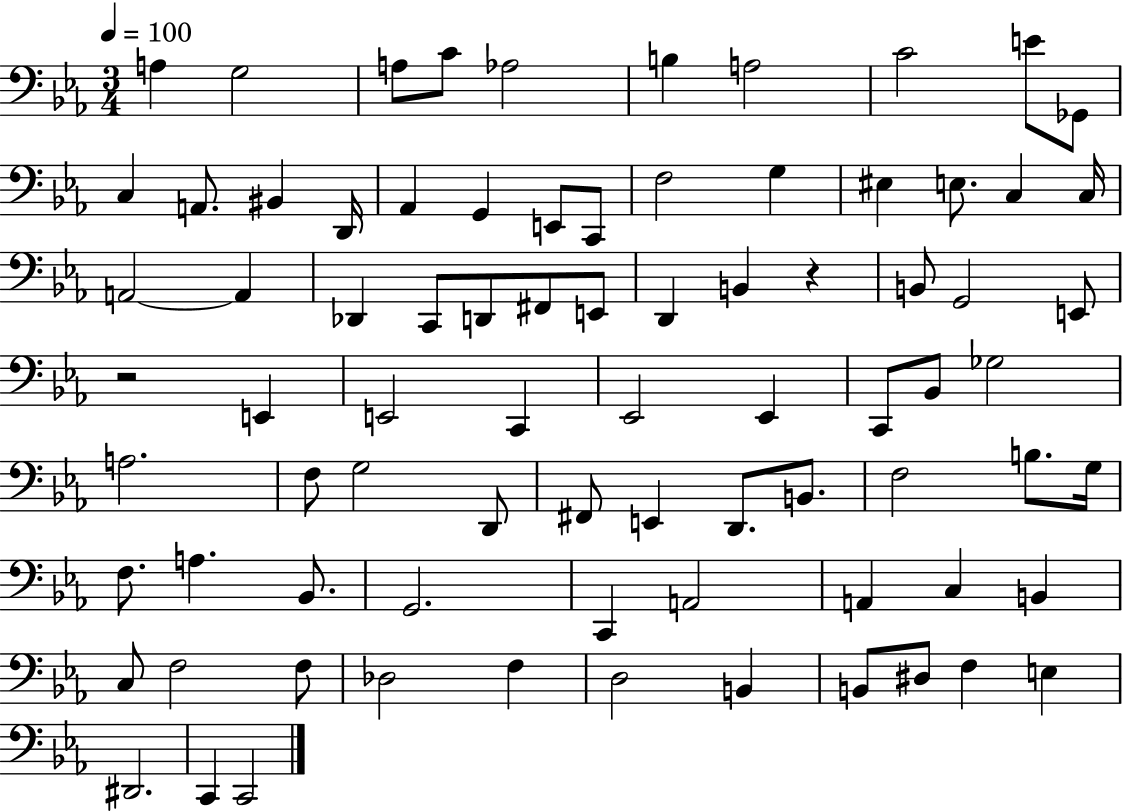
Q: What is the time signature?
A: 3/4